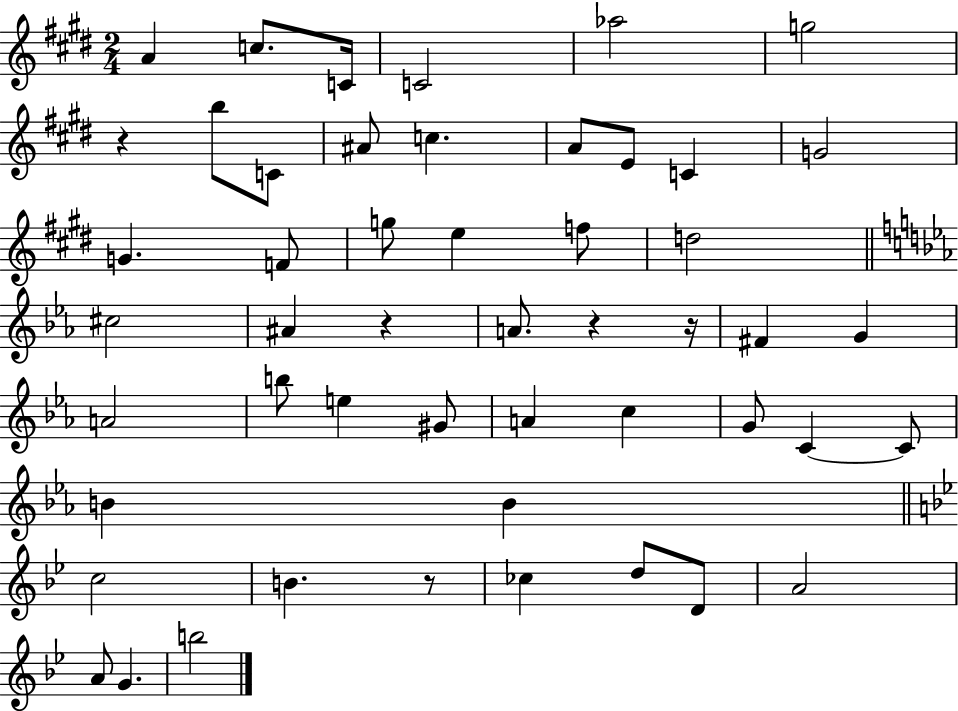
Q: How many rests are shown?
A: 5